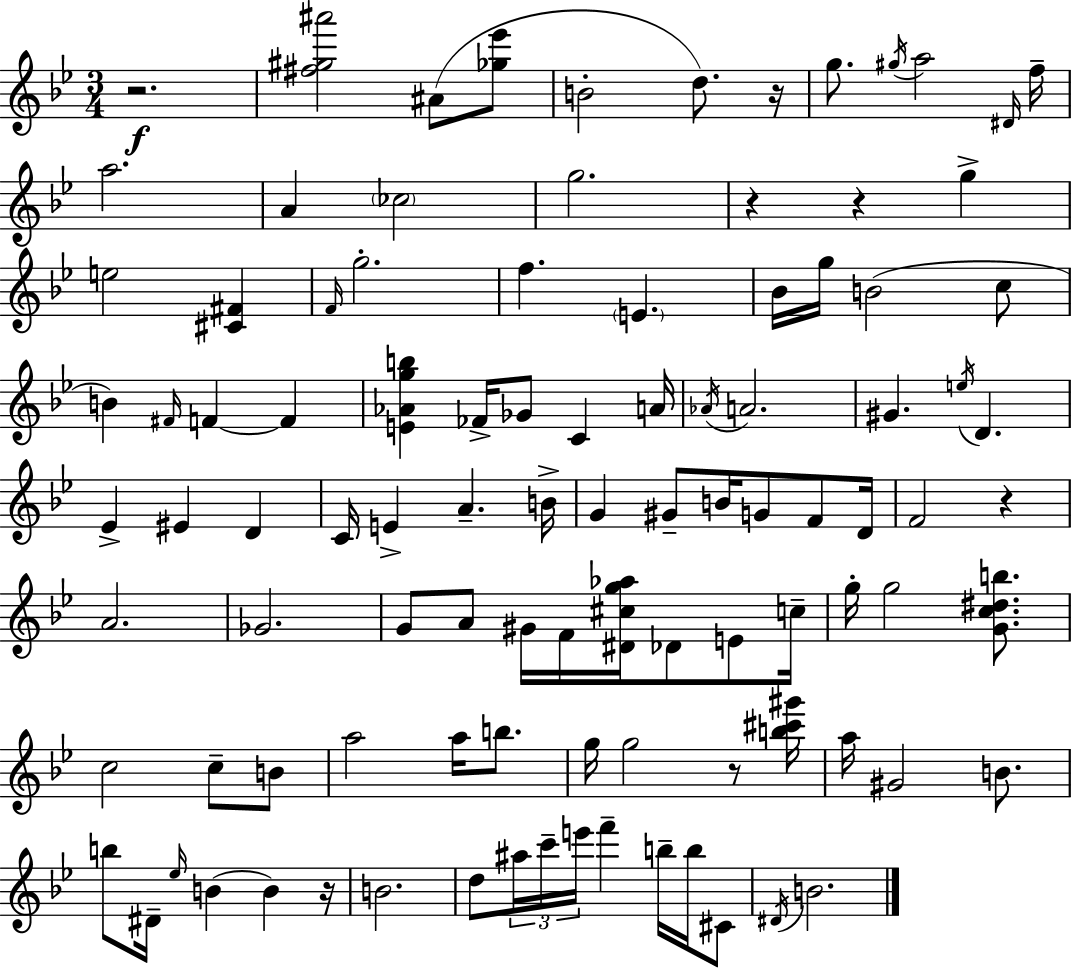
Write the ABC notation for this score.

X:1
T:
M:3/4
L:1/8
K:Bb
!f!z6 | [^f^g^a']4 (^A [_ge'] | .=B4 d3/2) z/2 | g3/2 {/^g/2} a4 {^D/2} !tenuto!f/2 |
a6 | A2 _c4 | g6 | z2 z2 !accent!g2 |
=e4 [^C^F]2 | {F/2} .g6 | f3 =E3 | B/2 g/2 (=B4 c |
=B2) {^F/2} =F2- =F2 | [=E_Ag=b]2 !accent!_F/2 _G C2 =A/2 | {/_A/2} =A6 | ^G3 {/=e/2} D3 |
!accent!E2 ^E2 D2 | C/2 !accent!=E2 !tenuto!A3 !accent!=B/2 | G2 !tenuto!^G =B/2 =G F D/2 | F4 z2 |
A6 | _G6 | G A ^G/2 F/2 [^D^c=g_a]/2 _D =E !tenuto!=c/2 | .g/2 g4 [Gc^d=b]3/2 |
c4 !tenuto!c =B | a4 a/2 =b3/2 | g/2 g4 z [=b^c'^g']/2 | a/2 ^G4 =B3/2 |
=b !tenuto!^D/2 {e/2} (=B2 =B2) z/2 | =B6 | d (3^a/2 !tenuto!c'/2 =e'/2 !tenuto!f'2 !tenuto!=b/2 =b/2 ^C | {/^D/2} =B6 |]